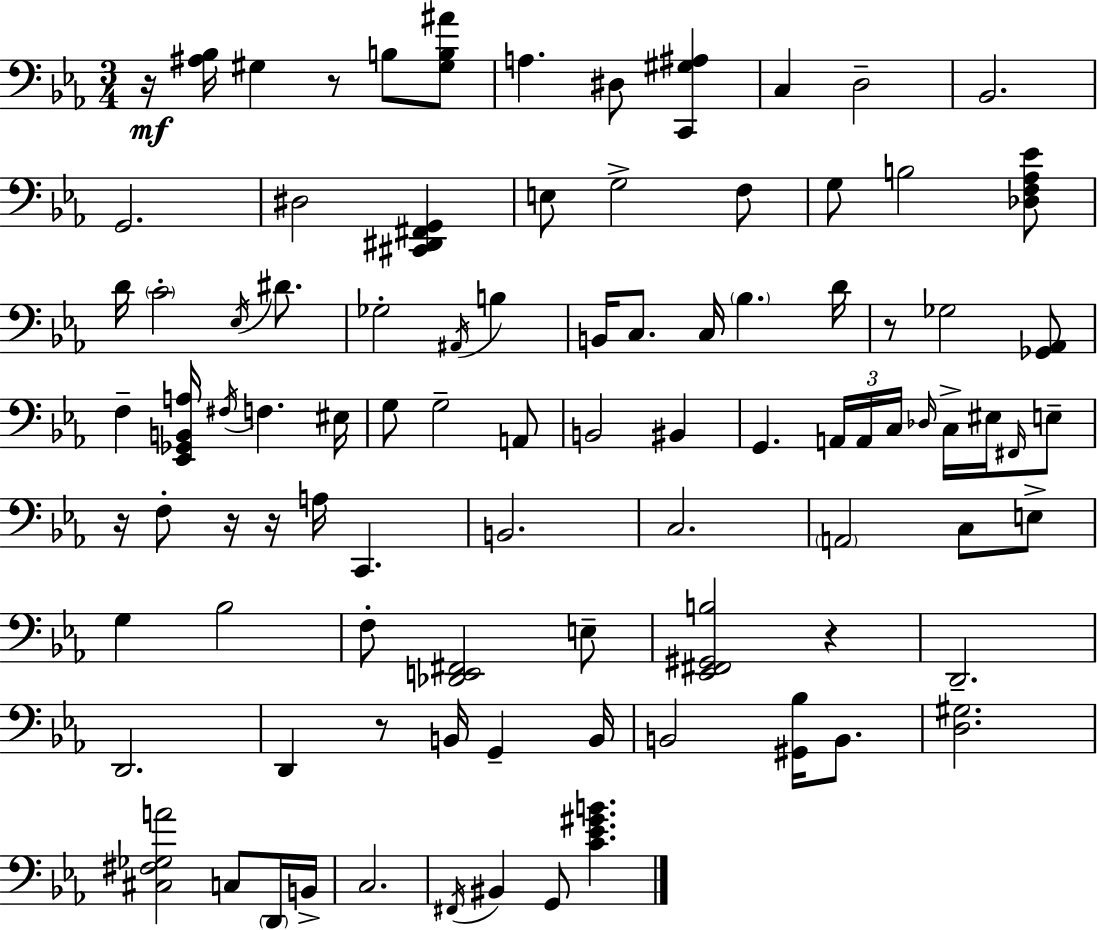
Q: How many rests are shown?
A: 8